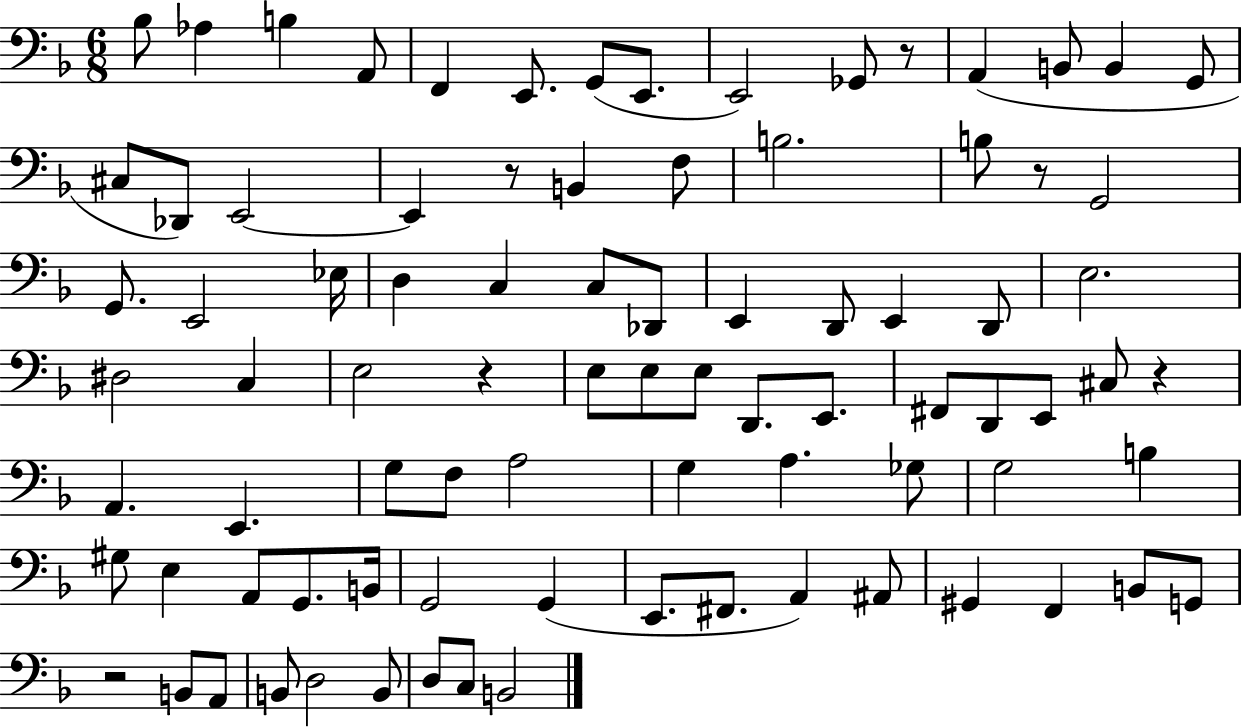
{
  \clef bass
  \numericTimeSignature
  \time 6/8
  \key f \major
  bes8 aes4 b4 a,8 | f,4 e,8. g,8( e,8. | e,2) ges,8 r8 | a,4( b,8 b,4 g,8 | \break cis8 des,8) e,2~ | e,4 r8 b,4 f8 | b2. | b8 r8 g,2 | \break g,8. e,2 ees16 | d4 c4 c8 des,8 | e,4 d,8 e,4 d,8 | e2. | \break dis2 c4 | e2 r4 | e8 e8 e8 d,8. e,8. | fis,8 d,8 e,8 cis8 r4 | \break a,4. e,4. | g8 f8 a2 | g4 a4. ges8 | g2 b4 | \break gis8 e4 a,8 g,8. b,16 | g,2 g,4( | e,8. fis,8. a,4) ais,8 | gis,4 f,4 b,8 g,8 | \break r2 b,8 a,8 | b,8 d2 b,8 | d8 c8 b,2 | \bar "|."
}